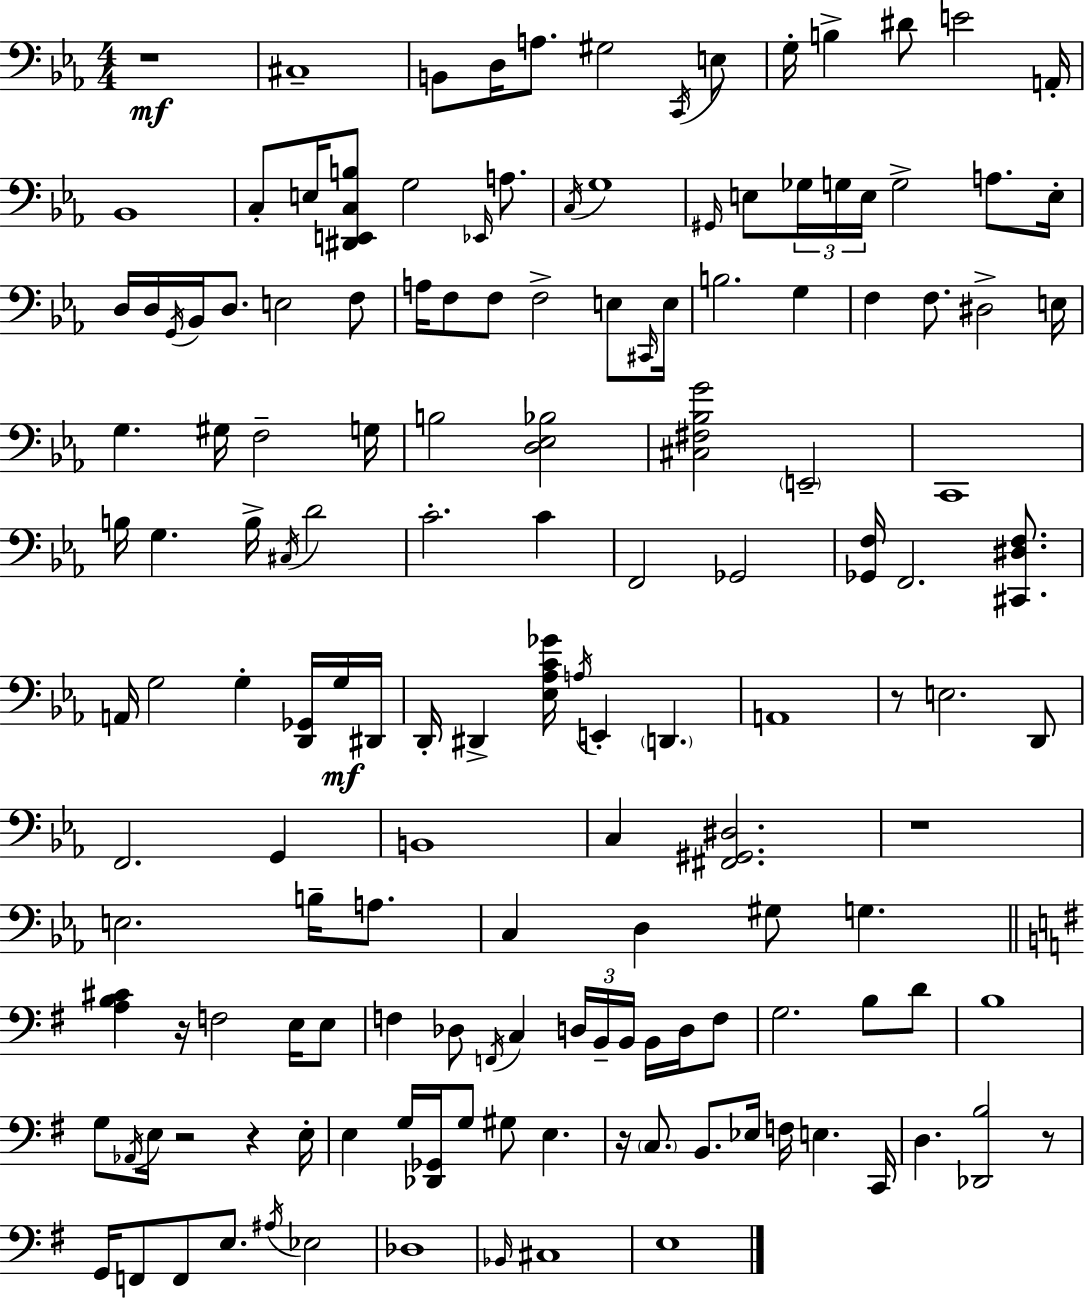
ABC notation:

X:1
T:
M:4/4
L:1/8
K:Cm clef=bass
!mf!z8 | !tenuto!^C,8 | =B,, D,/2 =A,3/2 ^G,4 {/C,,/2} =E, | .G,/2 !accent!=B,2 ^D =E4 .=A,,/2 |
B,,8 | .C, =E,/2 [^D,,=E,,C,=B,] G,4 {_E,,/2} =A,3/2 | {/C,/2} G,8 | {^G,,/2} =E, (3_G,/2 =G,/2 =E,/2 !accent!=G,4 =A,3/2 .=E,/2 |
D,/2 D,/2 {/G,,/2} B,,/2 D,3/2 =E,4 F, | =A,/2 F, F, !accent!F,4 =E, {^C,,/2} =E,/2 | =B,6 G,2 | F,2 F,3/2 !accent!^D,4 =E,/2 |
G,3 ^G,/2 !tenuto!F,4 =G,/2 | =B,4 [D,E,_B,]4 | [^C,^F,B,G]4 !tenuto!=E,,4 | C,,8 |
=B,/2 G,3 !accent!=B,/2 {/^C,/2} D4 | .C6 C2 | F,,4 _G,,4 | [_G,,F,]/2 F,,6 [^C,,^D,F,]3/2 |
=A,,/2 G,4 .G,2 [D,,_G,,]/2 !mf!=G,/2 ^D,,/2 | .D,,/2 !accent!^D,,2 [E,A,C_G]/2 {/=A,/2} .=E,,2 =D,,3 | =A,,8 | z =E,6 D,, |
F,,6 G,,2 | =B,,8 | C,2 [^F,,^G,,^D,]6 | z8 |
=E,6 !tenuto!=B,/2 =A,3/2 | C,2 D,2 ^G, =G,3 ||
K:G clef=bass
[A,B,^C]2 z/2 =F,4 E,/2 E, | =F,2 _D, {/=F,,/2} C,2 (3=D,/2 !tenuto!B,,/2 B,,/2 B,,/2 =D,/2 =F, | G,6 B, D | B,8 |
G, {/_A,,/2} E,/2 z4 z2 .E,/2 | E,2 G,/2 [_D,,_G,,]/2 =G, ^G, E,3 | z/2 C,3/2 B,,3/2 _E,/2 =F,/2 =E,3 C,,/2 | D,3 [_D,,B,]4 z |
G,,/2 =F,, =F,, E,3/2 {/^A,/2} _E,4 | _D,8 | {_B,,/2} ^C,8 | E,8 |]